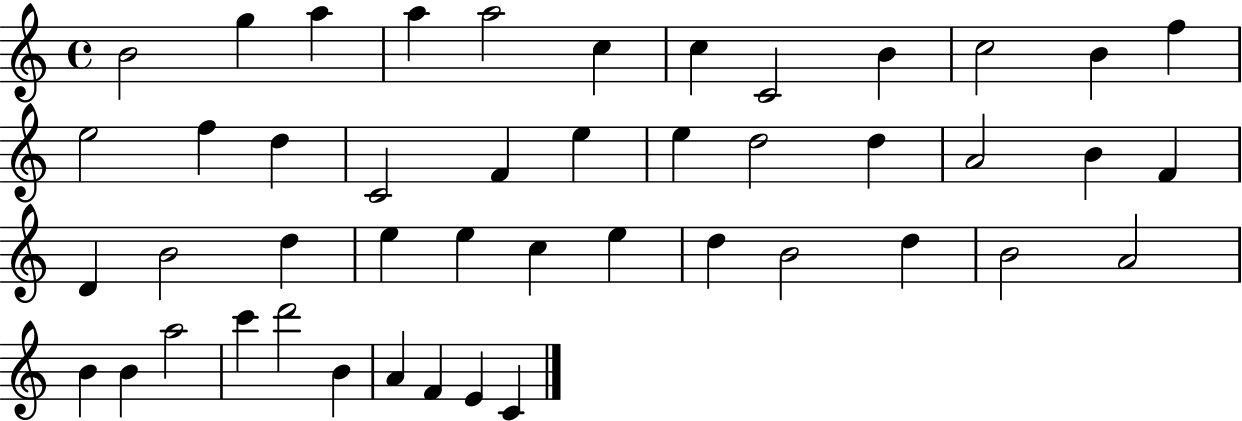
{
  \clef treble
  \time 4/4
  \defaultTimeSignature
  \key c \major
  b'2 g''4 a''4 | a''4 a''2 c''4 | c''4 c'2 b'4 | c''2 b'4 f''4 | \break e''2 f''4 d''4 | c'2 f'4 e''4 | e''4 d''2 d''4 | a'2 b'4 f'4 | \break d'4 b'2 d''4 | e''4 e''4 c''4 e''4 | d''4 b'2 d''4 | b'2 a'2 | \break b'4 b'4 a''2 | c'''4 d'''2 b'4 | a'4 f'4 e'4 c'4 | \bar "|."
}